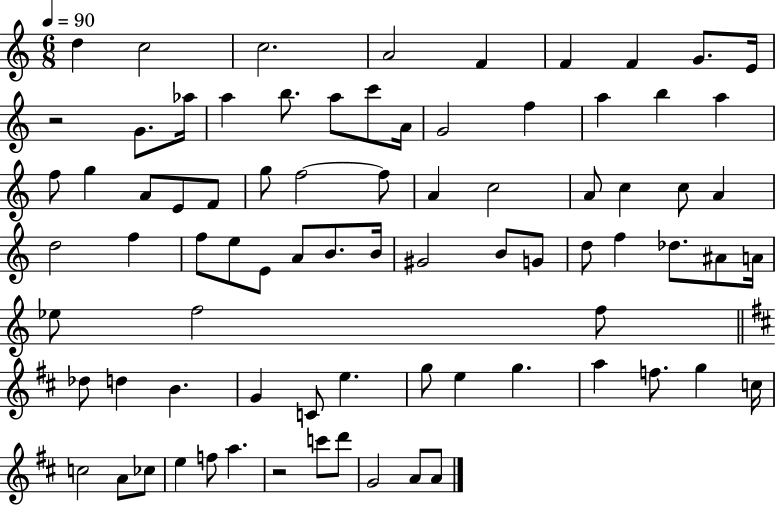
D5/q C5/h C5/h. A4/h F4/q F4/q F4/q G4/e. E4/s R/h G4/e. Ab5/s A5/q B5/e. A5/e C6/e A4/s G4/h F5/q A5/q B5/q A5/q F5/e G5/q A4/e E4/e F4/e G5/e F5/h F5/e A4/q C5/h A4/e C5/q C5/e A4/q D5/h F5/q F5/e E5/e E4/e A4/e B4/e. B4/s G#4/h B4/e G4/e D5/e F5/q Db5/e. A#4/e A4/s Eb5/e F5/h F5/e Db5/e D5/q B4/q. G4/q C4/e E5/q. G5/e E5/q G5/q. A5/q F5/e. G5/q C5/s C5/h A4/e Cb5/e E5/q F5/e A5/q. R/h C6/e D6/e G4/h A4/e A4/e